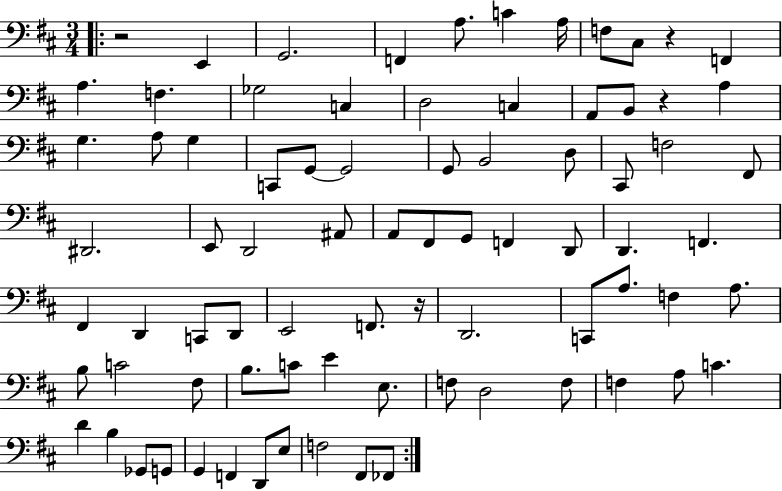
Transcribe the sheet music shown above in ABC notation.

X:1
T:
M:3/4
L:1/8
K:D clef=bass
|: z4 E,,2 | G,,6 | =F,,2 A,3/2 =C2 A,/2 | =F, C, z2 =F,,2 |
A,3 =F,3 | _G,4 =C,2 | D,4 =C,2 | A,, B,, z2 A,2 |
G,3 A, G,2 | =C,, G,,- G,,4 | G,, B,,4 D, | C,, =F,4 ^F,, |
^D,,6 | E,, D,,4 ^A,, | A,, F,, G,, =F,,2 D,, | D,,3 =F,,3 |
F,,2 D,,2 =C,, D,, | E,,4 =F,,3/2 z/2 | D,,6 | =C,, A,3/2 =F,2 A,3/2 |
B, =C4 F, | B,3/2 =C E2 E,3/2 | =F, D,4 =F, | =F,2 A, =C3 |
D2 B,2 _G,, =G,, | G,,2 =F,,2 D,, E, | =F,4 ^F,, _F,, :|